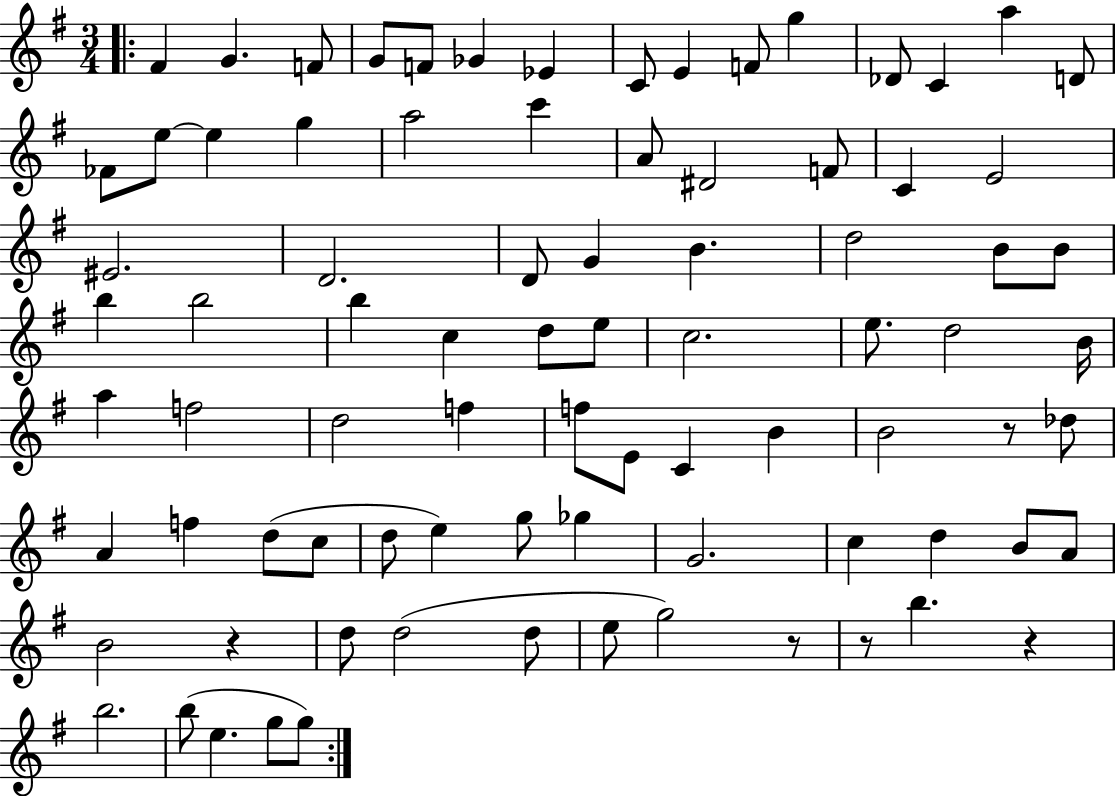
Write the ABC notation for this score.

X:1
T:
M:3/4
L:1/8
K:G
|: F2 G3 =F | G =F _G2 _E2 | C E2 =F g2 | _D C2 a2 =D |
_F e- e2 g2 | a4 c'2 | A ^D4 =F | C2 E4 |
^E6 | D6 | D G2 B3 | d4 B B |
b2 b4 | b2 c2 d e | c6 | e3/2 d4 B/2 |
a2 =f4 | d4 =f2 | =f E C2 B2 | B4 z _d |
A2 =f2 (d c | d e2) g _g2 | G6 | c2 d2 B A |
B4 z2 | d (d4 d | e g4) z | z b3 z2 |
b6 | (b e3 g g) :|